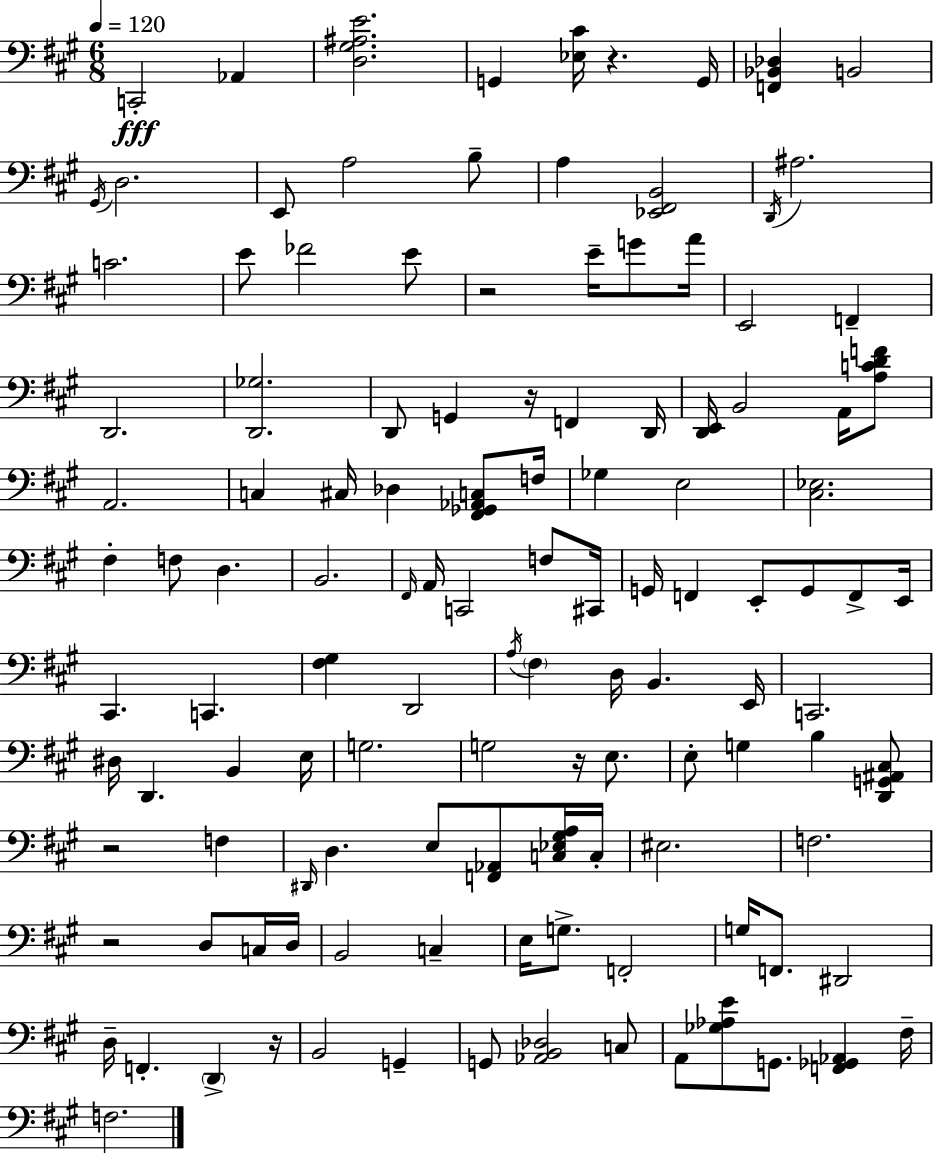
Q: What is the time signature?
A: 6/8